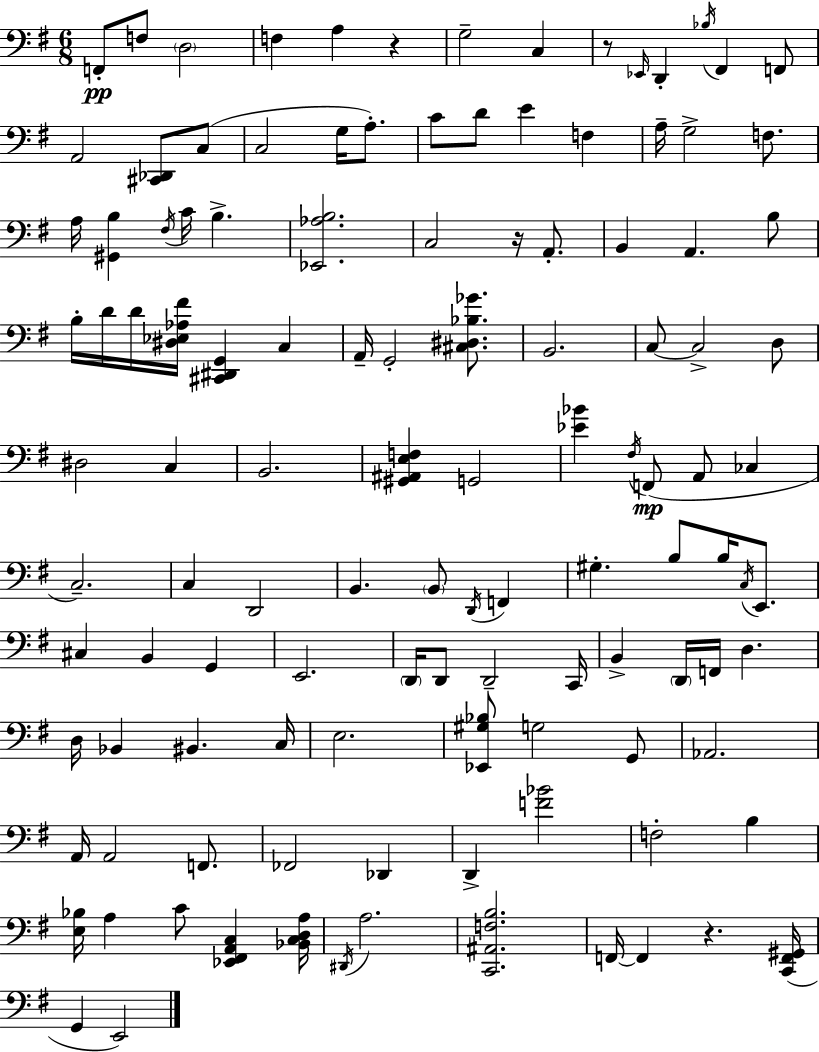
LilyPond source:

{
  \clef bass
  \numericTimeSignature
  \time 6/8
  \key g \major
  f,8-.\pp f8 \parenthesize d2 | f4 a4 r4 | g2-- c4 | r8 \grace { ees,16 } d,4-. \acciaccatura { bes16 } fis,4 f,8 | \break a,2 <cis, des,>8 c8( | c2 g16 a8.-.) | c'8 d'8 e'4 f4 | a16-- g2-> f8. | \break a16 <gis, b>4 \acciaccatura { fis16 } c'16 b4.-> | <ees, aes b>2. | c2 r16 a,8.-. | b,4 a,4. b8 | \break b16-. d'16 d'16 <dis ees aes fis'>16 <cis, dis, g,>4 c4 | a,16-- g,2-. <cis dis bes ges'>8. | b,2. | c8~ c2-> d8 | \break dis2 c4 | b,2. | <gis, ais, e f>4 g,2 | <ees' bes'>4 \acciaccatura { fis16 } f,8(\mp a,8 ces4 | \break c2.--) | c4 d,2 | b,4. \parenthesize b,8 \acciaccatura { d,16 } f,4 | gis4.-. b8 b16 \acciaccatura { c16 } e,8. | \break cis4 b,4 g,4 | e,2. | \parenthesize d,16 d,8 d,2-- c,16 | b,4-> \parenthesize d,16 f,16 d4. | \break d16 bes,4 bis,4. c16 | e2. | <ees, gis bes>8 g2 g,8 | aes,2. | \break a,16 a,2 f,8. | fes,2 des,4 | d,4-> <f' bes'>2 | f2-. b4 | \break <e bes>16 a4 c'8 <ees, fis, a, c>4 <bes, c d a>16 | \acciaccatura { dis,16 } a2. | <c, ais, f b>2. | f,16~ f,4 r4. <c, f, gis,>16( | \break g,4 e,2) | \bar "|."
}